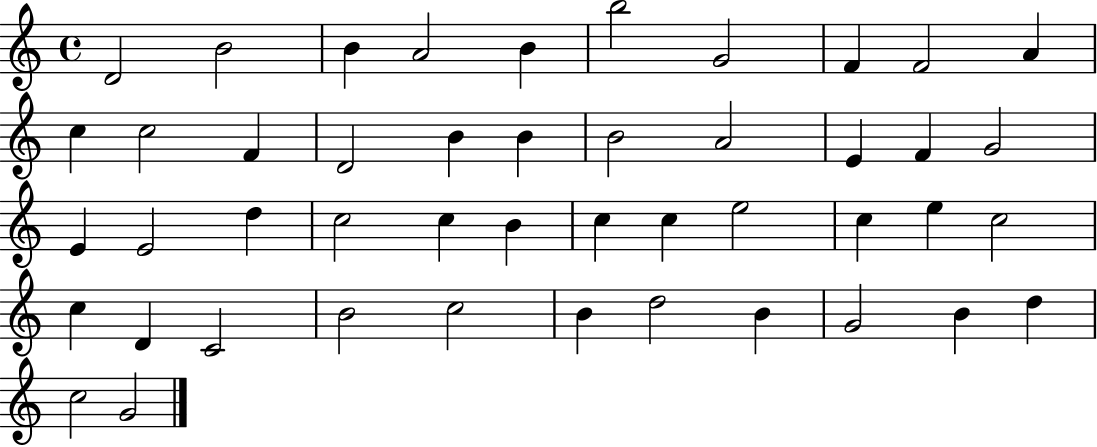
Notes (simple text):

D4/h B4/h B4/q A4/h B4/q B5/h G4/h F4/q F4/h A4/q C5/q C5/h F4/q D4/h B4/q B4/q B4/h A4/h E4/q F4/q G4/h E4/q E4/h D5/q C5/h C5/q B4/q C5/q C5/q E5/h C5/q E5/q C5/h C5/q D4/q C4/h B4/h C5/h B4/q D5/h B4/q G4/h B4/q D5/q C5/h G4/h